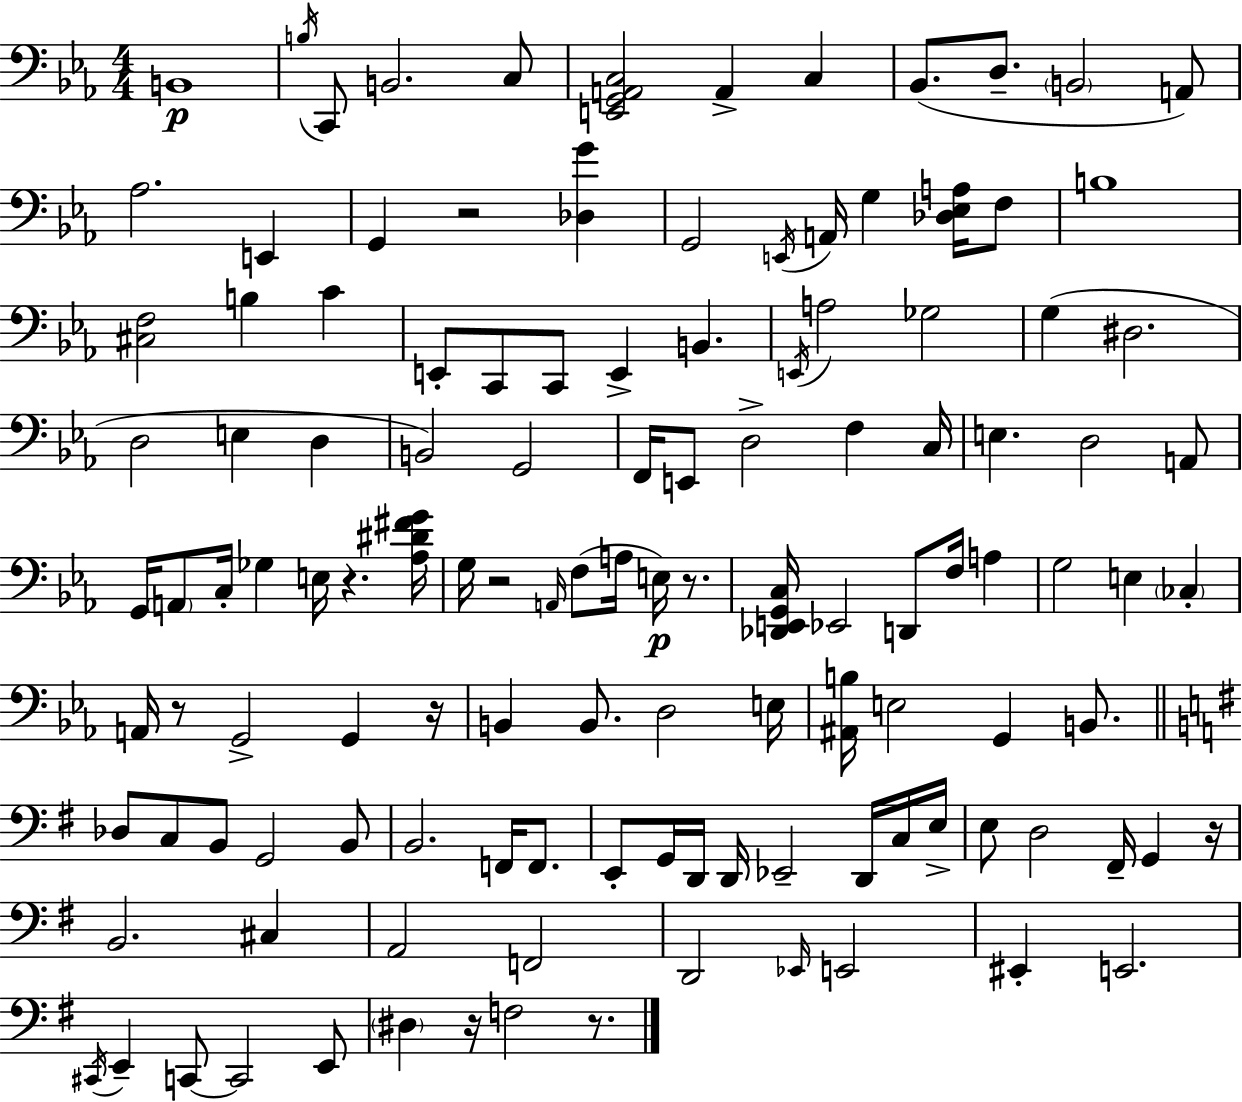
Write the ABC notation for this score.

X:1
T:
M:4/4
L:1/8
K:Eb clef=bass
!p!=B,,8 | {/=B,/2} C,, =B,,6 C, | [=E,,G,,=A,,C,]4 !accent!=A,,2 C,2 | (B,,3/2 !tenuto!D,3/2 =B,,4 =A,,) |
A,6 =E,,2 | G,,2 z4 [_D,G]2 | G,,4 {/=E,,/2} =A,,/2 G,2 [_D,_E,=A,]/2 F, | =B,8 |
[^C,F,]4 =B,2 =C2 | .=E,, C,, C,, !accent!=E,,2 =B,,3 | {/=E,,/2} =A,4 _G,4 | (G,2 ^D,6 |
D,4 =E,2 D,2 | =B,,4) G,,4 | F,,/2 =E,, !accent!D,4 F,2 C,/2 | =E,3 D,4 =A,, |
G,,/2 =A,, .C,/2 _G,2 =E,/2 z3 [_A,^D^F=G]/2 | G,/2 z4 {=A,,/2} (F, =A,/2 !p!=E,/2) z3/2 | [_D,,=E,,G,,C,]/2 _E,,4 =D,, F,/2 =A,2 | G,4 =E,2 ._C,2 |
=A,,/2 z !accent!G,,4 G,,2 z/2 | =B,,2 =B,,3/2 D,4 =E,/2 | [^A,,=B,]/2 =E,4 G,,2 =B,,3/2 ||
K:G clef=bass
_D, C, B,, G,,4 B,, | B,,6 =F,,/2 =F,,3/2 | .E,, G,,/2 D,,/2 D,,/2 !tenuto!_E,,4 D,,/2 C,/2 !accent!=E,/2 | E, D,4 !tenuto!F,,/2 G,,2 z/2 |
B,,6 ^C,2 | A,,4 =F,,4 | D,,4 {_E,,/2} =E,,4 | .^E,,2 =E,,6 |
{/^C,,/2} !tenuto!E,,2 =C,,- =C,,4 E,, | ^D,2 z/2 =F,4 z3/2 |]